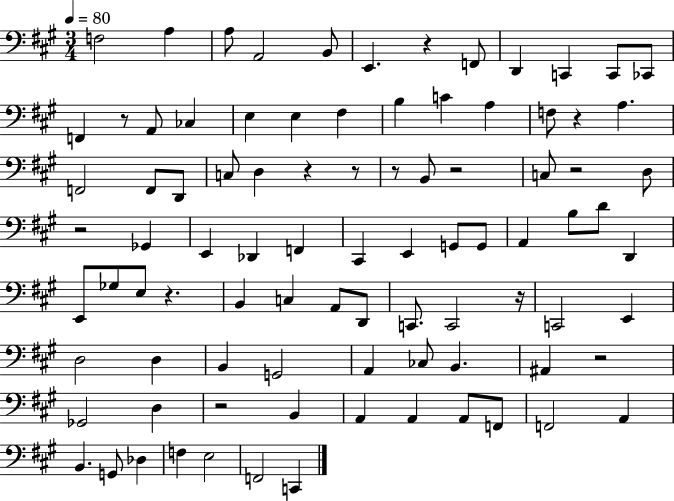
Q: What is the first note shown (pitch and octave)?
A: F3